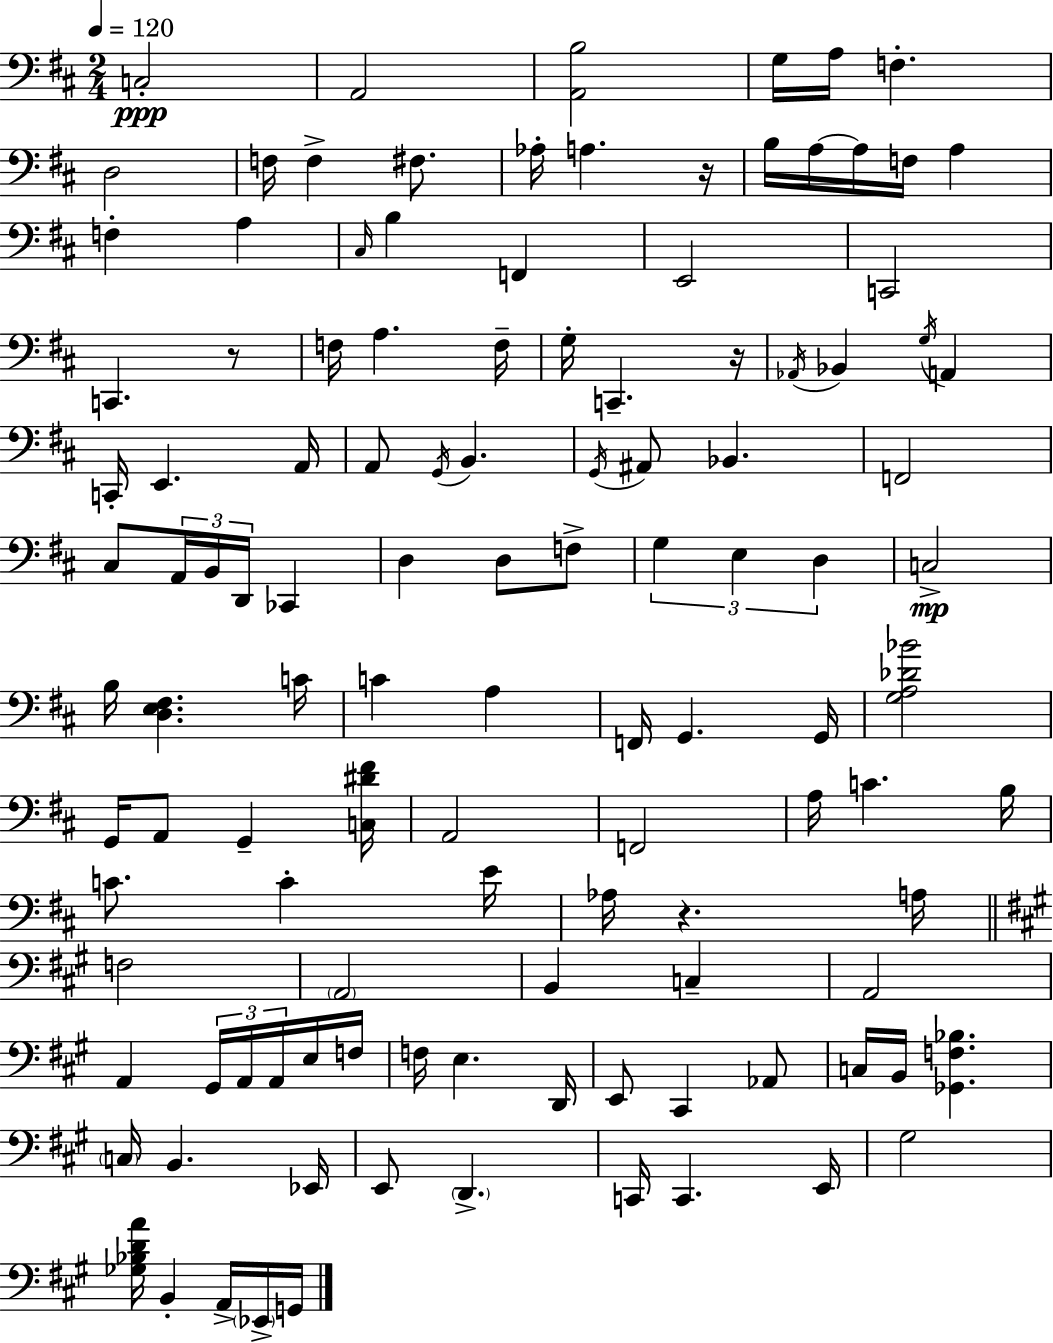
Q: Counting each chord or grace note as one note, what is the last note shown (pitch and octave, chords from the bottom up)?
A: G2